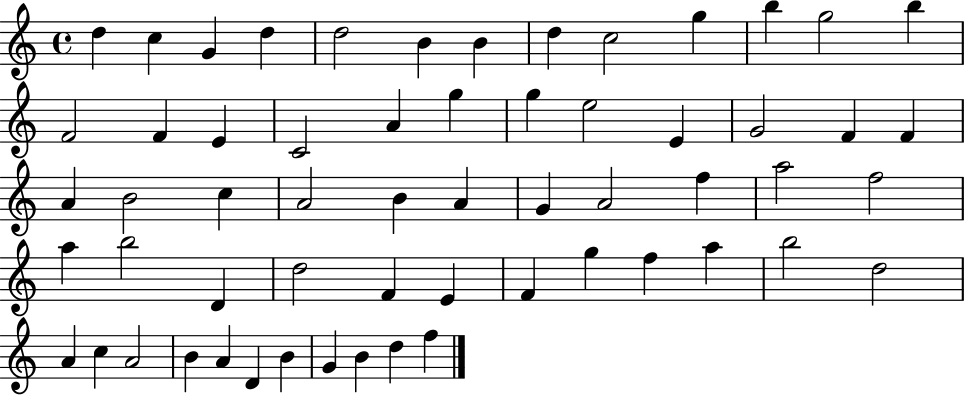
X:1
T:
M:C
L:1/8
K:C
d2 c2 G2 d2 | d4 B2 B2 | d2 c4 g2 | b2 g4 b2 |
F4 F2 E2 | C4 A2 g2 | g2 e4 E2 | G4 F2 F2 |
A2 B4 c2 | A4 B2 A2 | G2 A4 f2 | a4 f4 |
a2 b4 D2 | d4 F2 E2 | F2 g2 f2 a2 | b4 d4 |
A2 c2 A4 | B2 A2 D2 B2 | G2 B2 d2 f2 |]